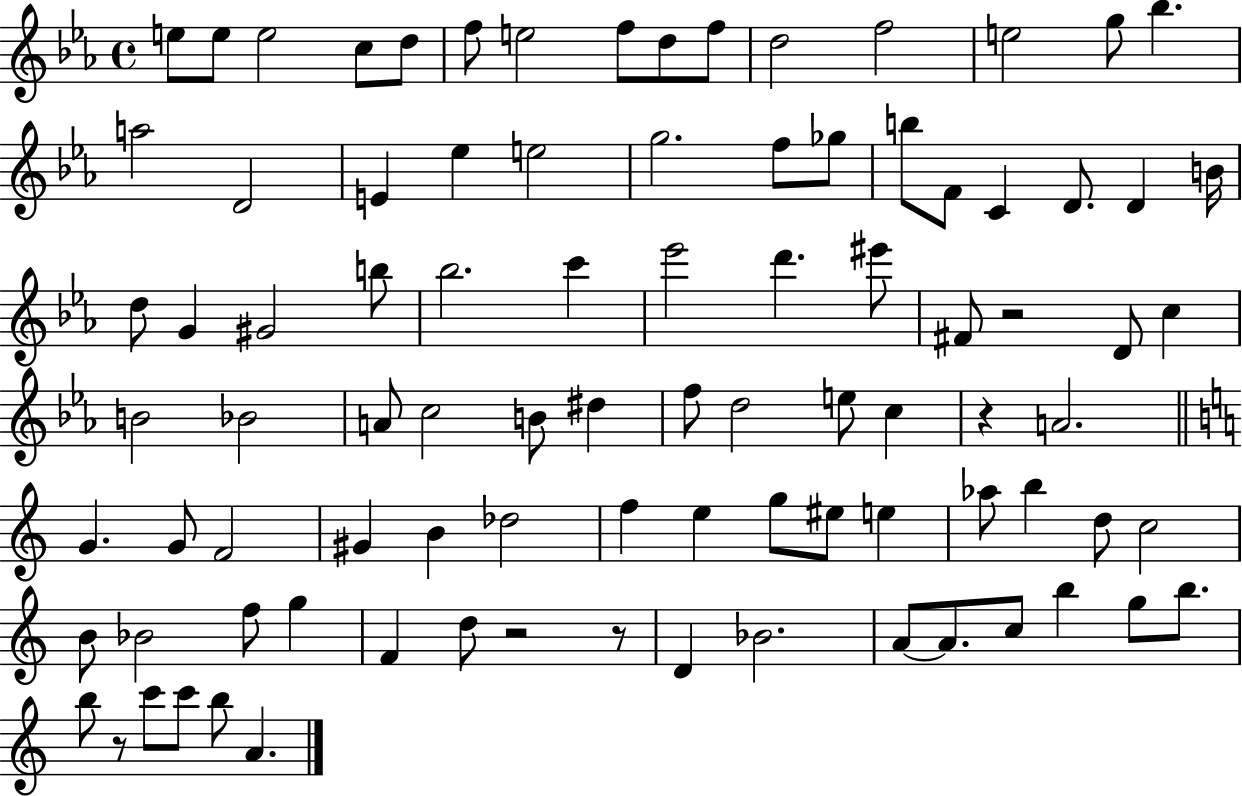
E5/e E5/e E5/h C5/e D5/e F5/e E5/h F5/e D5/e F5/e D5/h F5/h E5/h G5/e Bb5/q. A5/h D4/h E4/q Eb5/q E5/h G5/h. F5/e Gb5/e B5/e F4/e C4/q D4/e. D4/q B4/s D5/e G4/q G#4/h B5/e Bb5/h. C6/q Eb6/h D6/q. E#6/e F#4/e R/h D4/e C5/q B4/h Bb4/h A4/e C5/h B4/e D#5/q F5/e D5/h E5/e C5/q R/q A4/h. G4/q. G4/e F4/h G#4/q B4/q Db5/h F5/q E5/q G5/e E#5/e E5/q Ab5/e B5/q D5/e C5/h B4/e Bb4/h F5/e G5/q F4/q D5/e R/h R/e D4/q Bb4/h. A4/e A4/e. C5/e B5/q G5/e B5/e. B5/e R/e C6/e C6/e B5/e A4/q.